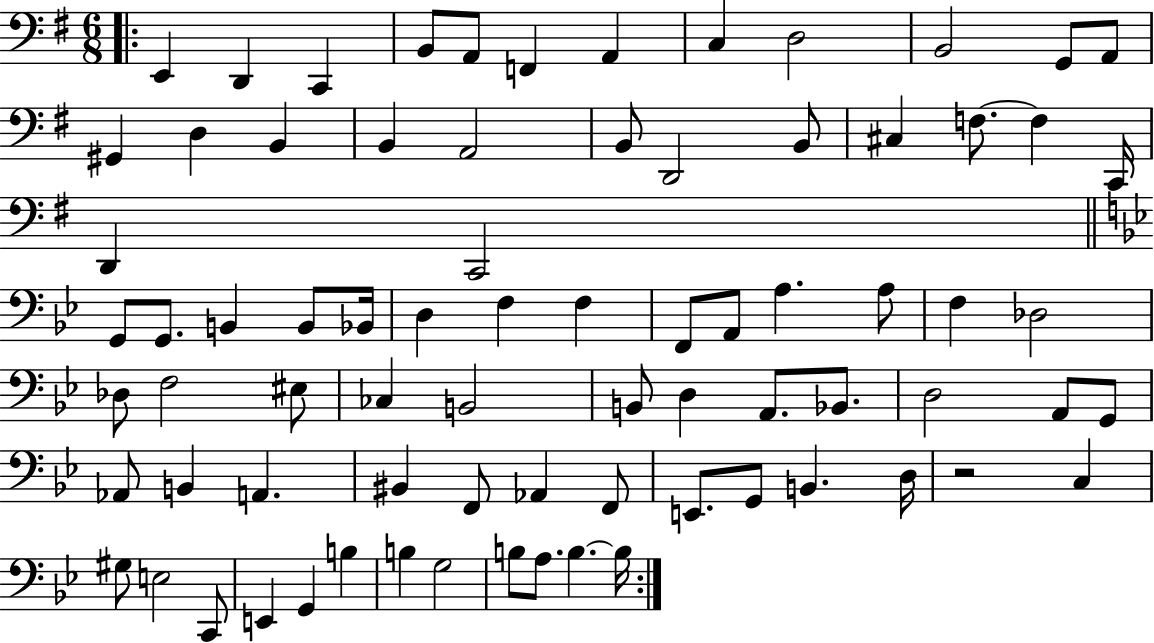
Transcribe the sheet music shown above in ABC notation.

X:1
T:
M:6/8
L:1/8
K:G clef=bass
|: E,,2 D,,2 C,,2 | B,, A,, =F,,2 A,,2 | C,2 D,4 | B,,4 G,, A,, |
^G,,2 D,2 B,,2 | B,,2 A,,4 | B,, D,,4 B,, | ^C,2 =F,3/2- =F,2 =C,,/2 |
D,,2 C,,4 ||
K:Bb clef=bass
G,, G,,3/2 =B,,2 =B,, _B,,/2 | D,2 F,2 F,2 | F,, A,, A,3 A, | F,2 _D,4 |
_D, F,4 ^E, | _C,2 =B,,4 | =B,, D,2 A,,3/2 _B,,3/2 | D,4 A,, G,, |
_A,, =B,,2 =A,,3 | ^B,,2 F,, _A,,2 F,, | =E,,3/2 G,, =B,,3 D,/2 | z4 C,2 |
^G, =E,4 C,, | =E,,2 G,,2 =B,2 | =B,2 G,4 | =B, A,3/2 =B,3- =B,/2 :|